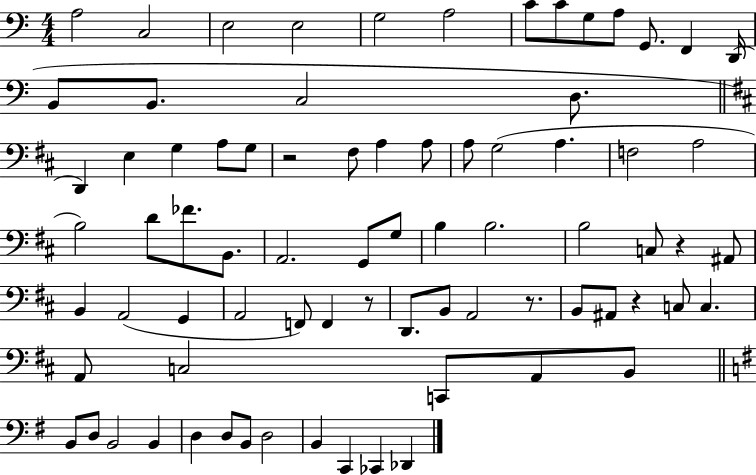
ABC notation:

X:1
T:
M:4/4
L:1/8
K:C clef=bass
A,4 C,4 | E,4 E,4 | G,4 A,4 | C C G, A, G,,3/2 F,,2 (D,,/2 |
B,, B,,3/2 C,4 D,3/2 ||
K:Bm clef=bass
D,,2) E,2 G,2 A, G, | z4 F, A,2 A, | A, (G,4 A,3 | =F,4 A,4 |
B,4) D _F3/2 B,,3/2 | A,,6 G,, G, | B,2 B,6 | B,4 =C, z2 ^A,, |
B,,2 (A,,4 G,,2 | A,,4 =F,,) =F,,2 z | D,,3/2 B,, A,,4 z3/2 | B,, ^A,, z2 =C, =C,3 |
A,, =C,4 =C,, A,, B,, ||
K:G clef=bass
B,, D, B,,4 B,,2 | D,2 D, B,, D,4 | B,,2 C,,2 _C,,2 _D,,2 |]